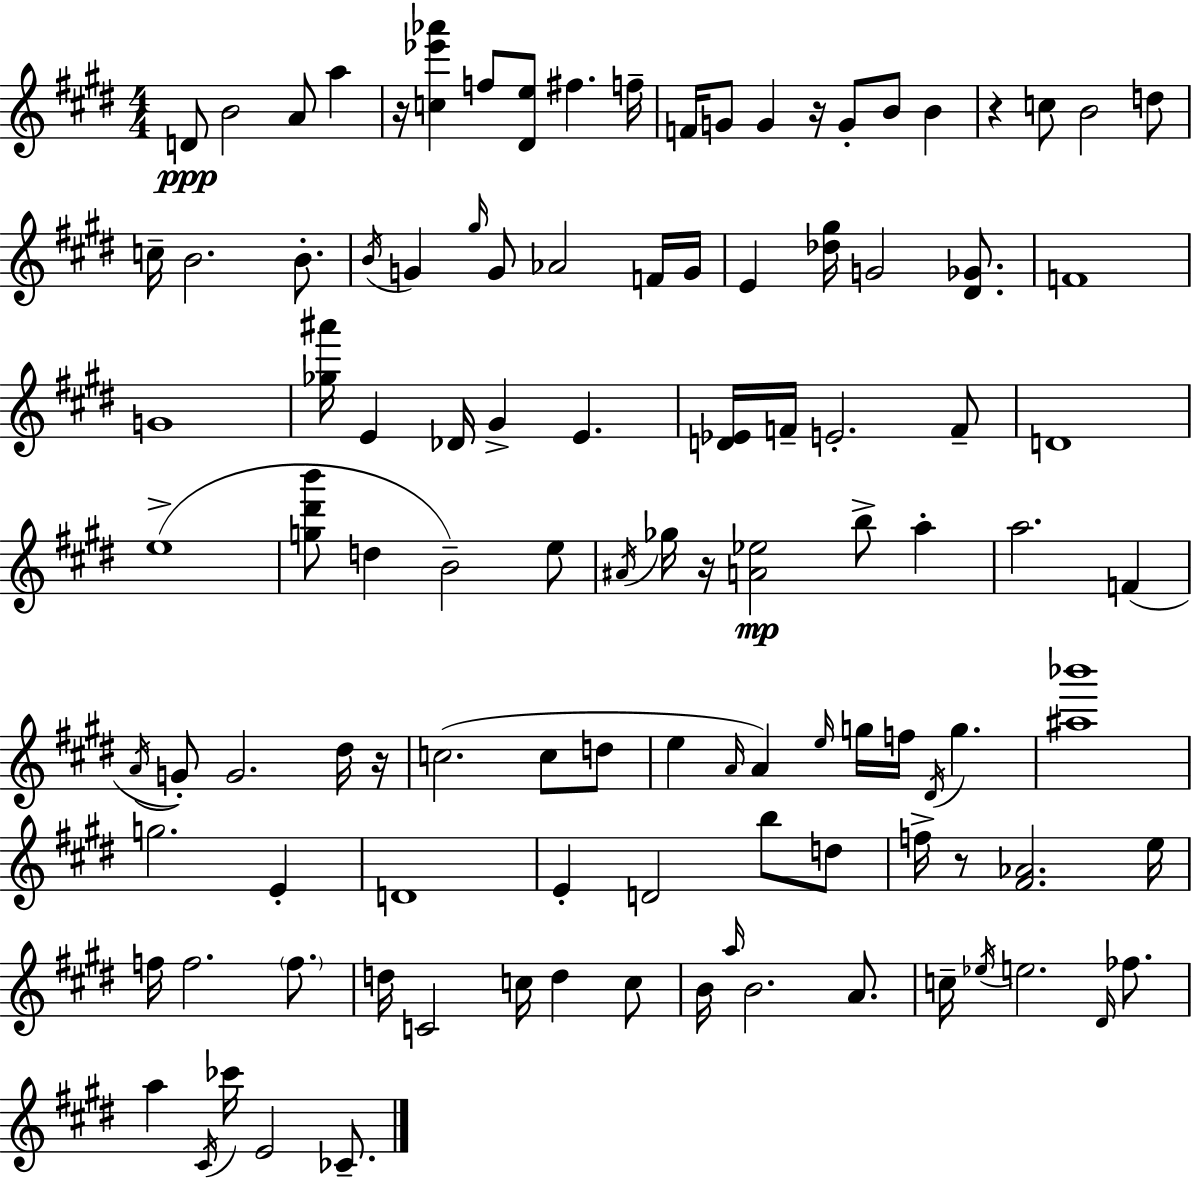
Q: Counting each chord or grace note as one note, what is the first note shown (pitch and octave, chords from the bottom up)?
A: D4